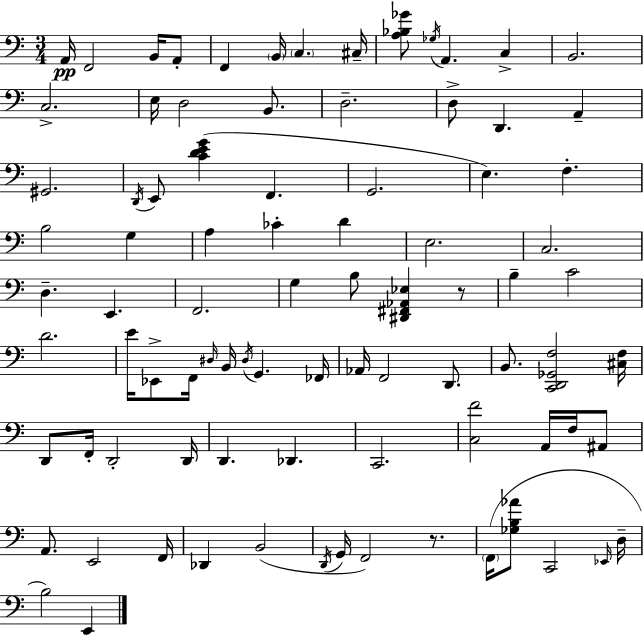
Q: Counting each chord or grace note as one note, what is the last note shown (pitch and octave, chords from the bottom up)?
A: E2